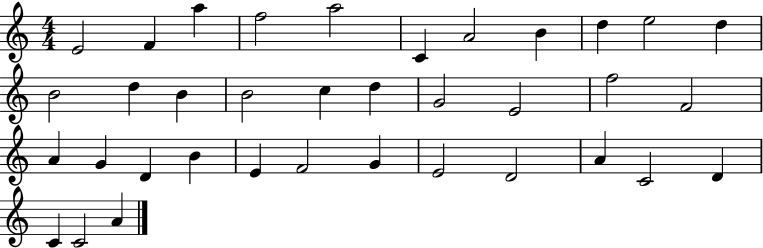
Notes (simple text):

E4/h F4/q A5/q F5/h A5/h C4/q A4/h B4/q D5/q E5/h D5/q B4/h D5/q B4/q B4/h C5/q D5/q G4/h E4/h F5/h F4/h A4/q G4/q D4/q B4/q E4/q F4/h G4/q E4/h D4/h A4/q C4/h D4/q C4/q C4/h A4/q